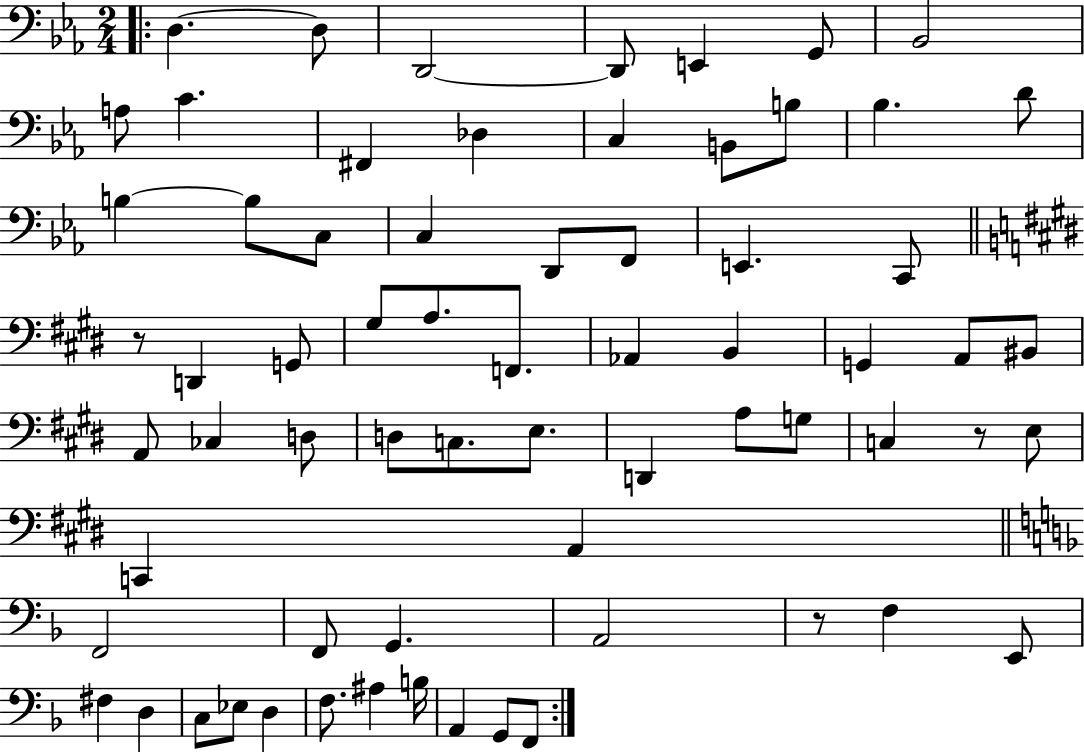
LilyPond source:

{
  \clef bass
  \numericTimeSignature
  \time 2/4
  \key ees \major
  \repeat volta 2 { \bar ".|:" d4.~ d8 | d,2~ | d,8 e,4 g,8 | bes,2 | \break a8 c'4. | fis,4 des4 | c4 b,8 b8 | bes4. d'8 | \break b4~ b8 c8 | c4 d,8 f,8 | e,4. c,8 | \bar "||" \break \key e \major r8 d,4 g,8 | gis8 a8. f,8. | aes,4 b,4 | g,4 a,8 bis,8 | \break a,8 ces4 d8 | d8 c8. e8. | d,4 a8 g8 | c4 r8 e8 | \break c,4 a,4 | \bar "||" \break \key f \major f,2 | f,8 g,4. | a,2 | r8 f4 e,8 | \break fis4 d4 | c8 ees8 d4 | f8. ais4 b16 | a,4 g,8 f,8 | \break }
}